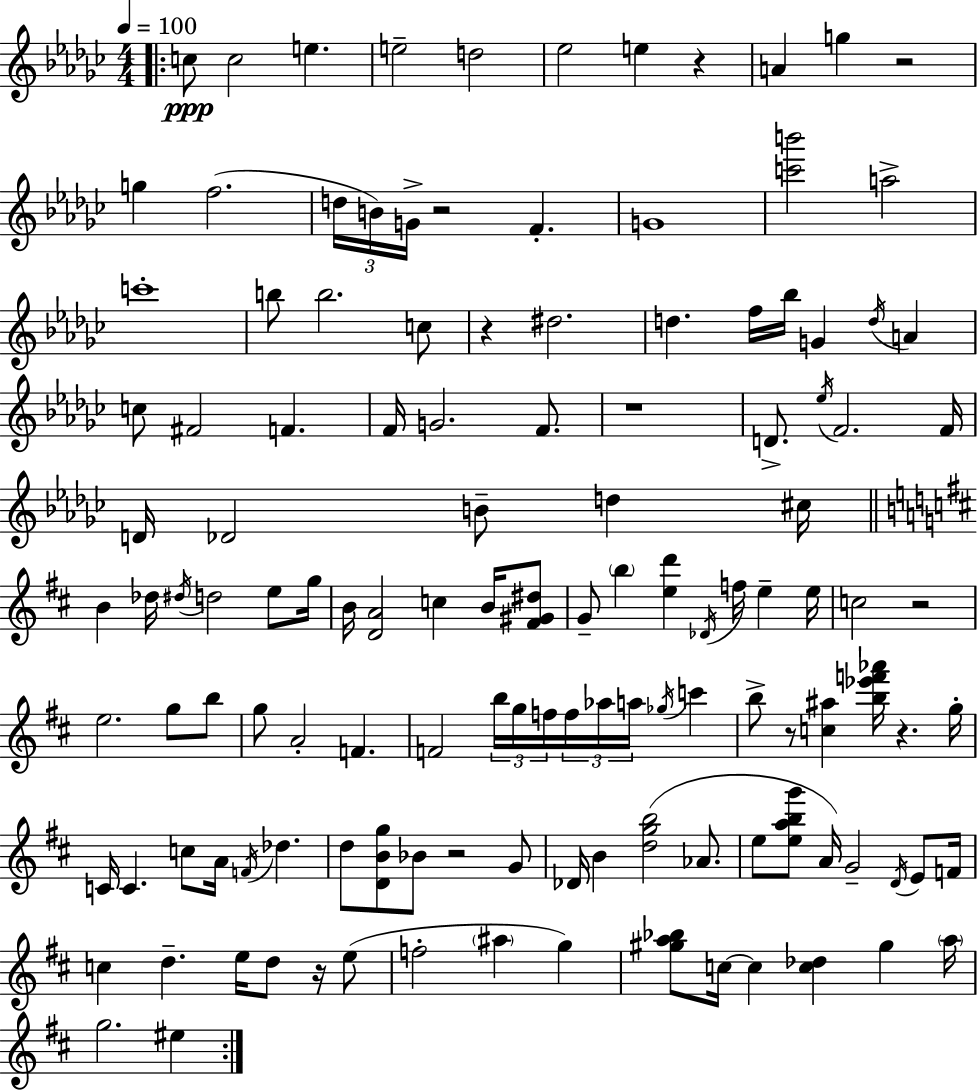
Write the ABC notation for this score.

X:1
T:
M:4/4
L:1/8
Q:1/4=100
K:Ebm
|: !ppp!=c =c4 =e3 | !tenuto!=e4 =d4 | e4 =e2 z2 | =A2 =g2 z4 |
=g2 (f6 | (3=d/2 =B/2) !accent!=G/2 z4 .F3 | =G8 | [=c'=b']4 !accent!=a4 |
.=c'8 | =b =b6 =c | z2 ^d6 | =d3 f/2 b/2 =G2 {/=d/2} =A2 |
=c ^F4 =F3 | F/2 =G6 F3/2 | z8 | !accent!=D3/2 {/e/2} F6 F/2 |
=D/2 _D4 !tenuto!=B =d2 ^c/2 ||
K:D
B2 _d/2 {/^d/2} =d4 e g/2 | B/2 [DA]4 =c2 B/2 [F^G^d] | !tenuto!G b2 [ed']2 {/_D/2} =f/2 !tenuto!e2 e/2 | =c4 z4 |
e6 g b | g .A4 =F3 | =F4 (3b/2 g/2 =f/2 (3=f/2 _a/2 =a/2 {/_g/2} =c'2 | !accent!b z [=c^a]2 [b_e'=f'_a']/2 z3 .g/2 |
=C/2 =C3 =c A/2 {/=F/2} _d3 | d [DBg] _B z4 G | _D/2 B2 ([=dgb]4 _A3/2 | e [eabg'] A/2) !tenuto!G4 {/D/2} E =F/2 |
=c2 !tenuto!d3 e/2 d z/2 (e | .=f4 ^a2 g2) | [^ga_b] =c/2- =c2 [=c_d]2 ^g2 a/2 | g6 ^e2 :|